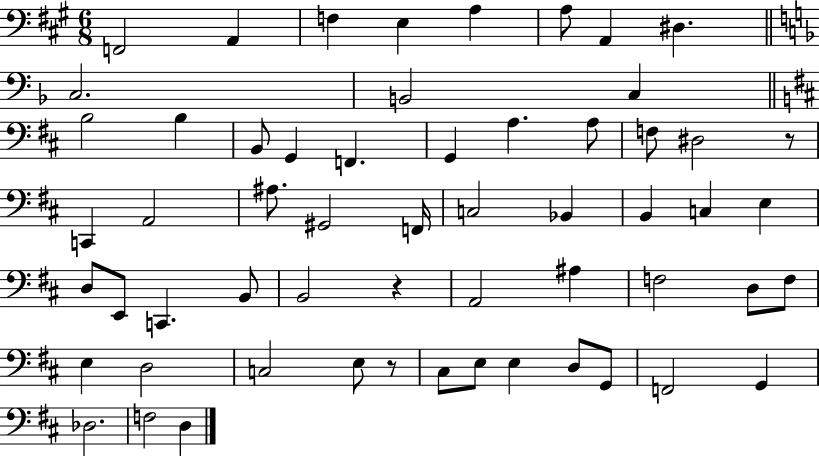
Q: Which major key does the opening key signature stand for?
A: A major